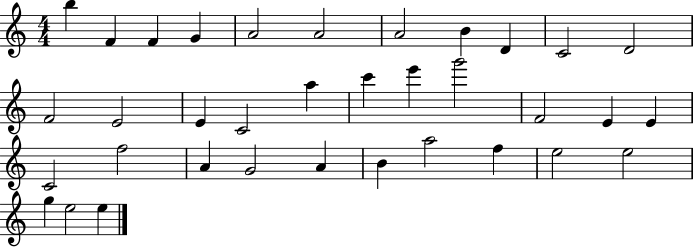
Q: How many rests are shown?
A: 0